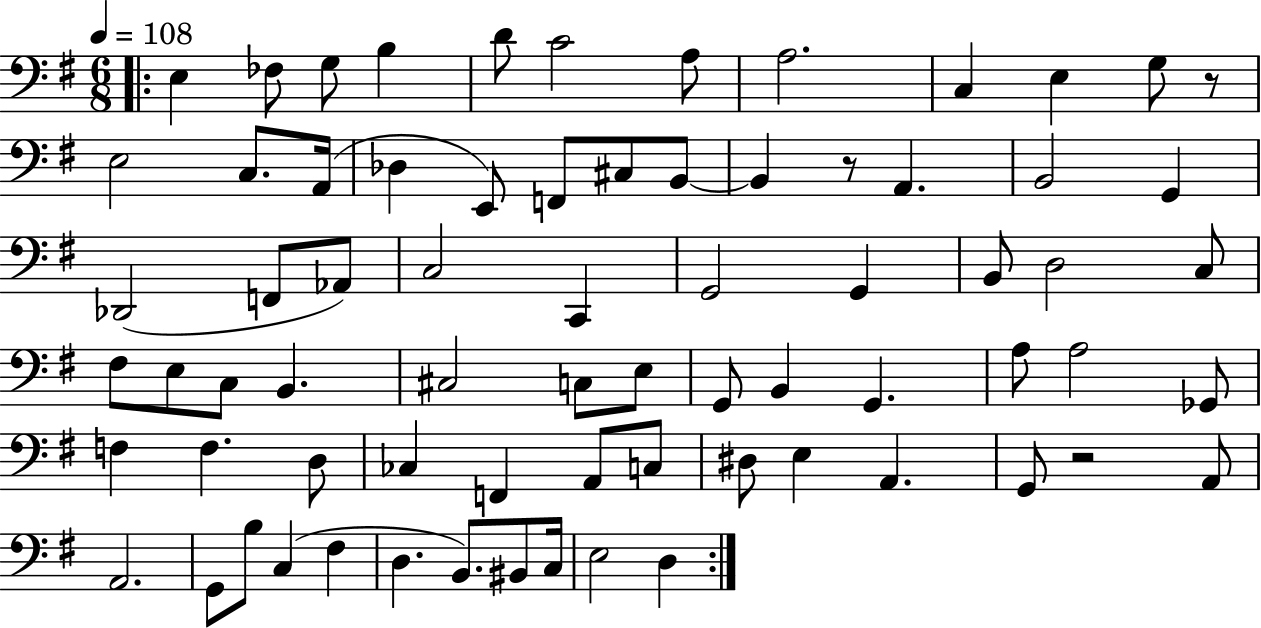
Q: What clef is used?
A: bass